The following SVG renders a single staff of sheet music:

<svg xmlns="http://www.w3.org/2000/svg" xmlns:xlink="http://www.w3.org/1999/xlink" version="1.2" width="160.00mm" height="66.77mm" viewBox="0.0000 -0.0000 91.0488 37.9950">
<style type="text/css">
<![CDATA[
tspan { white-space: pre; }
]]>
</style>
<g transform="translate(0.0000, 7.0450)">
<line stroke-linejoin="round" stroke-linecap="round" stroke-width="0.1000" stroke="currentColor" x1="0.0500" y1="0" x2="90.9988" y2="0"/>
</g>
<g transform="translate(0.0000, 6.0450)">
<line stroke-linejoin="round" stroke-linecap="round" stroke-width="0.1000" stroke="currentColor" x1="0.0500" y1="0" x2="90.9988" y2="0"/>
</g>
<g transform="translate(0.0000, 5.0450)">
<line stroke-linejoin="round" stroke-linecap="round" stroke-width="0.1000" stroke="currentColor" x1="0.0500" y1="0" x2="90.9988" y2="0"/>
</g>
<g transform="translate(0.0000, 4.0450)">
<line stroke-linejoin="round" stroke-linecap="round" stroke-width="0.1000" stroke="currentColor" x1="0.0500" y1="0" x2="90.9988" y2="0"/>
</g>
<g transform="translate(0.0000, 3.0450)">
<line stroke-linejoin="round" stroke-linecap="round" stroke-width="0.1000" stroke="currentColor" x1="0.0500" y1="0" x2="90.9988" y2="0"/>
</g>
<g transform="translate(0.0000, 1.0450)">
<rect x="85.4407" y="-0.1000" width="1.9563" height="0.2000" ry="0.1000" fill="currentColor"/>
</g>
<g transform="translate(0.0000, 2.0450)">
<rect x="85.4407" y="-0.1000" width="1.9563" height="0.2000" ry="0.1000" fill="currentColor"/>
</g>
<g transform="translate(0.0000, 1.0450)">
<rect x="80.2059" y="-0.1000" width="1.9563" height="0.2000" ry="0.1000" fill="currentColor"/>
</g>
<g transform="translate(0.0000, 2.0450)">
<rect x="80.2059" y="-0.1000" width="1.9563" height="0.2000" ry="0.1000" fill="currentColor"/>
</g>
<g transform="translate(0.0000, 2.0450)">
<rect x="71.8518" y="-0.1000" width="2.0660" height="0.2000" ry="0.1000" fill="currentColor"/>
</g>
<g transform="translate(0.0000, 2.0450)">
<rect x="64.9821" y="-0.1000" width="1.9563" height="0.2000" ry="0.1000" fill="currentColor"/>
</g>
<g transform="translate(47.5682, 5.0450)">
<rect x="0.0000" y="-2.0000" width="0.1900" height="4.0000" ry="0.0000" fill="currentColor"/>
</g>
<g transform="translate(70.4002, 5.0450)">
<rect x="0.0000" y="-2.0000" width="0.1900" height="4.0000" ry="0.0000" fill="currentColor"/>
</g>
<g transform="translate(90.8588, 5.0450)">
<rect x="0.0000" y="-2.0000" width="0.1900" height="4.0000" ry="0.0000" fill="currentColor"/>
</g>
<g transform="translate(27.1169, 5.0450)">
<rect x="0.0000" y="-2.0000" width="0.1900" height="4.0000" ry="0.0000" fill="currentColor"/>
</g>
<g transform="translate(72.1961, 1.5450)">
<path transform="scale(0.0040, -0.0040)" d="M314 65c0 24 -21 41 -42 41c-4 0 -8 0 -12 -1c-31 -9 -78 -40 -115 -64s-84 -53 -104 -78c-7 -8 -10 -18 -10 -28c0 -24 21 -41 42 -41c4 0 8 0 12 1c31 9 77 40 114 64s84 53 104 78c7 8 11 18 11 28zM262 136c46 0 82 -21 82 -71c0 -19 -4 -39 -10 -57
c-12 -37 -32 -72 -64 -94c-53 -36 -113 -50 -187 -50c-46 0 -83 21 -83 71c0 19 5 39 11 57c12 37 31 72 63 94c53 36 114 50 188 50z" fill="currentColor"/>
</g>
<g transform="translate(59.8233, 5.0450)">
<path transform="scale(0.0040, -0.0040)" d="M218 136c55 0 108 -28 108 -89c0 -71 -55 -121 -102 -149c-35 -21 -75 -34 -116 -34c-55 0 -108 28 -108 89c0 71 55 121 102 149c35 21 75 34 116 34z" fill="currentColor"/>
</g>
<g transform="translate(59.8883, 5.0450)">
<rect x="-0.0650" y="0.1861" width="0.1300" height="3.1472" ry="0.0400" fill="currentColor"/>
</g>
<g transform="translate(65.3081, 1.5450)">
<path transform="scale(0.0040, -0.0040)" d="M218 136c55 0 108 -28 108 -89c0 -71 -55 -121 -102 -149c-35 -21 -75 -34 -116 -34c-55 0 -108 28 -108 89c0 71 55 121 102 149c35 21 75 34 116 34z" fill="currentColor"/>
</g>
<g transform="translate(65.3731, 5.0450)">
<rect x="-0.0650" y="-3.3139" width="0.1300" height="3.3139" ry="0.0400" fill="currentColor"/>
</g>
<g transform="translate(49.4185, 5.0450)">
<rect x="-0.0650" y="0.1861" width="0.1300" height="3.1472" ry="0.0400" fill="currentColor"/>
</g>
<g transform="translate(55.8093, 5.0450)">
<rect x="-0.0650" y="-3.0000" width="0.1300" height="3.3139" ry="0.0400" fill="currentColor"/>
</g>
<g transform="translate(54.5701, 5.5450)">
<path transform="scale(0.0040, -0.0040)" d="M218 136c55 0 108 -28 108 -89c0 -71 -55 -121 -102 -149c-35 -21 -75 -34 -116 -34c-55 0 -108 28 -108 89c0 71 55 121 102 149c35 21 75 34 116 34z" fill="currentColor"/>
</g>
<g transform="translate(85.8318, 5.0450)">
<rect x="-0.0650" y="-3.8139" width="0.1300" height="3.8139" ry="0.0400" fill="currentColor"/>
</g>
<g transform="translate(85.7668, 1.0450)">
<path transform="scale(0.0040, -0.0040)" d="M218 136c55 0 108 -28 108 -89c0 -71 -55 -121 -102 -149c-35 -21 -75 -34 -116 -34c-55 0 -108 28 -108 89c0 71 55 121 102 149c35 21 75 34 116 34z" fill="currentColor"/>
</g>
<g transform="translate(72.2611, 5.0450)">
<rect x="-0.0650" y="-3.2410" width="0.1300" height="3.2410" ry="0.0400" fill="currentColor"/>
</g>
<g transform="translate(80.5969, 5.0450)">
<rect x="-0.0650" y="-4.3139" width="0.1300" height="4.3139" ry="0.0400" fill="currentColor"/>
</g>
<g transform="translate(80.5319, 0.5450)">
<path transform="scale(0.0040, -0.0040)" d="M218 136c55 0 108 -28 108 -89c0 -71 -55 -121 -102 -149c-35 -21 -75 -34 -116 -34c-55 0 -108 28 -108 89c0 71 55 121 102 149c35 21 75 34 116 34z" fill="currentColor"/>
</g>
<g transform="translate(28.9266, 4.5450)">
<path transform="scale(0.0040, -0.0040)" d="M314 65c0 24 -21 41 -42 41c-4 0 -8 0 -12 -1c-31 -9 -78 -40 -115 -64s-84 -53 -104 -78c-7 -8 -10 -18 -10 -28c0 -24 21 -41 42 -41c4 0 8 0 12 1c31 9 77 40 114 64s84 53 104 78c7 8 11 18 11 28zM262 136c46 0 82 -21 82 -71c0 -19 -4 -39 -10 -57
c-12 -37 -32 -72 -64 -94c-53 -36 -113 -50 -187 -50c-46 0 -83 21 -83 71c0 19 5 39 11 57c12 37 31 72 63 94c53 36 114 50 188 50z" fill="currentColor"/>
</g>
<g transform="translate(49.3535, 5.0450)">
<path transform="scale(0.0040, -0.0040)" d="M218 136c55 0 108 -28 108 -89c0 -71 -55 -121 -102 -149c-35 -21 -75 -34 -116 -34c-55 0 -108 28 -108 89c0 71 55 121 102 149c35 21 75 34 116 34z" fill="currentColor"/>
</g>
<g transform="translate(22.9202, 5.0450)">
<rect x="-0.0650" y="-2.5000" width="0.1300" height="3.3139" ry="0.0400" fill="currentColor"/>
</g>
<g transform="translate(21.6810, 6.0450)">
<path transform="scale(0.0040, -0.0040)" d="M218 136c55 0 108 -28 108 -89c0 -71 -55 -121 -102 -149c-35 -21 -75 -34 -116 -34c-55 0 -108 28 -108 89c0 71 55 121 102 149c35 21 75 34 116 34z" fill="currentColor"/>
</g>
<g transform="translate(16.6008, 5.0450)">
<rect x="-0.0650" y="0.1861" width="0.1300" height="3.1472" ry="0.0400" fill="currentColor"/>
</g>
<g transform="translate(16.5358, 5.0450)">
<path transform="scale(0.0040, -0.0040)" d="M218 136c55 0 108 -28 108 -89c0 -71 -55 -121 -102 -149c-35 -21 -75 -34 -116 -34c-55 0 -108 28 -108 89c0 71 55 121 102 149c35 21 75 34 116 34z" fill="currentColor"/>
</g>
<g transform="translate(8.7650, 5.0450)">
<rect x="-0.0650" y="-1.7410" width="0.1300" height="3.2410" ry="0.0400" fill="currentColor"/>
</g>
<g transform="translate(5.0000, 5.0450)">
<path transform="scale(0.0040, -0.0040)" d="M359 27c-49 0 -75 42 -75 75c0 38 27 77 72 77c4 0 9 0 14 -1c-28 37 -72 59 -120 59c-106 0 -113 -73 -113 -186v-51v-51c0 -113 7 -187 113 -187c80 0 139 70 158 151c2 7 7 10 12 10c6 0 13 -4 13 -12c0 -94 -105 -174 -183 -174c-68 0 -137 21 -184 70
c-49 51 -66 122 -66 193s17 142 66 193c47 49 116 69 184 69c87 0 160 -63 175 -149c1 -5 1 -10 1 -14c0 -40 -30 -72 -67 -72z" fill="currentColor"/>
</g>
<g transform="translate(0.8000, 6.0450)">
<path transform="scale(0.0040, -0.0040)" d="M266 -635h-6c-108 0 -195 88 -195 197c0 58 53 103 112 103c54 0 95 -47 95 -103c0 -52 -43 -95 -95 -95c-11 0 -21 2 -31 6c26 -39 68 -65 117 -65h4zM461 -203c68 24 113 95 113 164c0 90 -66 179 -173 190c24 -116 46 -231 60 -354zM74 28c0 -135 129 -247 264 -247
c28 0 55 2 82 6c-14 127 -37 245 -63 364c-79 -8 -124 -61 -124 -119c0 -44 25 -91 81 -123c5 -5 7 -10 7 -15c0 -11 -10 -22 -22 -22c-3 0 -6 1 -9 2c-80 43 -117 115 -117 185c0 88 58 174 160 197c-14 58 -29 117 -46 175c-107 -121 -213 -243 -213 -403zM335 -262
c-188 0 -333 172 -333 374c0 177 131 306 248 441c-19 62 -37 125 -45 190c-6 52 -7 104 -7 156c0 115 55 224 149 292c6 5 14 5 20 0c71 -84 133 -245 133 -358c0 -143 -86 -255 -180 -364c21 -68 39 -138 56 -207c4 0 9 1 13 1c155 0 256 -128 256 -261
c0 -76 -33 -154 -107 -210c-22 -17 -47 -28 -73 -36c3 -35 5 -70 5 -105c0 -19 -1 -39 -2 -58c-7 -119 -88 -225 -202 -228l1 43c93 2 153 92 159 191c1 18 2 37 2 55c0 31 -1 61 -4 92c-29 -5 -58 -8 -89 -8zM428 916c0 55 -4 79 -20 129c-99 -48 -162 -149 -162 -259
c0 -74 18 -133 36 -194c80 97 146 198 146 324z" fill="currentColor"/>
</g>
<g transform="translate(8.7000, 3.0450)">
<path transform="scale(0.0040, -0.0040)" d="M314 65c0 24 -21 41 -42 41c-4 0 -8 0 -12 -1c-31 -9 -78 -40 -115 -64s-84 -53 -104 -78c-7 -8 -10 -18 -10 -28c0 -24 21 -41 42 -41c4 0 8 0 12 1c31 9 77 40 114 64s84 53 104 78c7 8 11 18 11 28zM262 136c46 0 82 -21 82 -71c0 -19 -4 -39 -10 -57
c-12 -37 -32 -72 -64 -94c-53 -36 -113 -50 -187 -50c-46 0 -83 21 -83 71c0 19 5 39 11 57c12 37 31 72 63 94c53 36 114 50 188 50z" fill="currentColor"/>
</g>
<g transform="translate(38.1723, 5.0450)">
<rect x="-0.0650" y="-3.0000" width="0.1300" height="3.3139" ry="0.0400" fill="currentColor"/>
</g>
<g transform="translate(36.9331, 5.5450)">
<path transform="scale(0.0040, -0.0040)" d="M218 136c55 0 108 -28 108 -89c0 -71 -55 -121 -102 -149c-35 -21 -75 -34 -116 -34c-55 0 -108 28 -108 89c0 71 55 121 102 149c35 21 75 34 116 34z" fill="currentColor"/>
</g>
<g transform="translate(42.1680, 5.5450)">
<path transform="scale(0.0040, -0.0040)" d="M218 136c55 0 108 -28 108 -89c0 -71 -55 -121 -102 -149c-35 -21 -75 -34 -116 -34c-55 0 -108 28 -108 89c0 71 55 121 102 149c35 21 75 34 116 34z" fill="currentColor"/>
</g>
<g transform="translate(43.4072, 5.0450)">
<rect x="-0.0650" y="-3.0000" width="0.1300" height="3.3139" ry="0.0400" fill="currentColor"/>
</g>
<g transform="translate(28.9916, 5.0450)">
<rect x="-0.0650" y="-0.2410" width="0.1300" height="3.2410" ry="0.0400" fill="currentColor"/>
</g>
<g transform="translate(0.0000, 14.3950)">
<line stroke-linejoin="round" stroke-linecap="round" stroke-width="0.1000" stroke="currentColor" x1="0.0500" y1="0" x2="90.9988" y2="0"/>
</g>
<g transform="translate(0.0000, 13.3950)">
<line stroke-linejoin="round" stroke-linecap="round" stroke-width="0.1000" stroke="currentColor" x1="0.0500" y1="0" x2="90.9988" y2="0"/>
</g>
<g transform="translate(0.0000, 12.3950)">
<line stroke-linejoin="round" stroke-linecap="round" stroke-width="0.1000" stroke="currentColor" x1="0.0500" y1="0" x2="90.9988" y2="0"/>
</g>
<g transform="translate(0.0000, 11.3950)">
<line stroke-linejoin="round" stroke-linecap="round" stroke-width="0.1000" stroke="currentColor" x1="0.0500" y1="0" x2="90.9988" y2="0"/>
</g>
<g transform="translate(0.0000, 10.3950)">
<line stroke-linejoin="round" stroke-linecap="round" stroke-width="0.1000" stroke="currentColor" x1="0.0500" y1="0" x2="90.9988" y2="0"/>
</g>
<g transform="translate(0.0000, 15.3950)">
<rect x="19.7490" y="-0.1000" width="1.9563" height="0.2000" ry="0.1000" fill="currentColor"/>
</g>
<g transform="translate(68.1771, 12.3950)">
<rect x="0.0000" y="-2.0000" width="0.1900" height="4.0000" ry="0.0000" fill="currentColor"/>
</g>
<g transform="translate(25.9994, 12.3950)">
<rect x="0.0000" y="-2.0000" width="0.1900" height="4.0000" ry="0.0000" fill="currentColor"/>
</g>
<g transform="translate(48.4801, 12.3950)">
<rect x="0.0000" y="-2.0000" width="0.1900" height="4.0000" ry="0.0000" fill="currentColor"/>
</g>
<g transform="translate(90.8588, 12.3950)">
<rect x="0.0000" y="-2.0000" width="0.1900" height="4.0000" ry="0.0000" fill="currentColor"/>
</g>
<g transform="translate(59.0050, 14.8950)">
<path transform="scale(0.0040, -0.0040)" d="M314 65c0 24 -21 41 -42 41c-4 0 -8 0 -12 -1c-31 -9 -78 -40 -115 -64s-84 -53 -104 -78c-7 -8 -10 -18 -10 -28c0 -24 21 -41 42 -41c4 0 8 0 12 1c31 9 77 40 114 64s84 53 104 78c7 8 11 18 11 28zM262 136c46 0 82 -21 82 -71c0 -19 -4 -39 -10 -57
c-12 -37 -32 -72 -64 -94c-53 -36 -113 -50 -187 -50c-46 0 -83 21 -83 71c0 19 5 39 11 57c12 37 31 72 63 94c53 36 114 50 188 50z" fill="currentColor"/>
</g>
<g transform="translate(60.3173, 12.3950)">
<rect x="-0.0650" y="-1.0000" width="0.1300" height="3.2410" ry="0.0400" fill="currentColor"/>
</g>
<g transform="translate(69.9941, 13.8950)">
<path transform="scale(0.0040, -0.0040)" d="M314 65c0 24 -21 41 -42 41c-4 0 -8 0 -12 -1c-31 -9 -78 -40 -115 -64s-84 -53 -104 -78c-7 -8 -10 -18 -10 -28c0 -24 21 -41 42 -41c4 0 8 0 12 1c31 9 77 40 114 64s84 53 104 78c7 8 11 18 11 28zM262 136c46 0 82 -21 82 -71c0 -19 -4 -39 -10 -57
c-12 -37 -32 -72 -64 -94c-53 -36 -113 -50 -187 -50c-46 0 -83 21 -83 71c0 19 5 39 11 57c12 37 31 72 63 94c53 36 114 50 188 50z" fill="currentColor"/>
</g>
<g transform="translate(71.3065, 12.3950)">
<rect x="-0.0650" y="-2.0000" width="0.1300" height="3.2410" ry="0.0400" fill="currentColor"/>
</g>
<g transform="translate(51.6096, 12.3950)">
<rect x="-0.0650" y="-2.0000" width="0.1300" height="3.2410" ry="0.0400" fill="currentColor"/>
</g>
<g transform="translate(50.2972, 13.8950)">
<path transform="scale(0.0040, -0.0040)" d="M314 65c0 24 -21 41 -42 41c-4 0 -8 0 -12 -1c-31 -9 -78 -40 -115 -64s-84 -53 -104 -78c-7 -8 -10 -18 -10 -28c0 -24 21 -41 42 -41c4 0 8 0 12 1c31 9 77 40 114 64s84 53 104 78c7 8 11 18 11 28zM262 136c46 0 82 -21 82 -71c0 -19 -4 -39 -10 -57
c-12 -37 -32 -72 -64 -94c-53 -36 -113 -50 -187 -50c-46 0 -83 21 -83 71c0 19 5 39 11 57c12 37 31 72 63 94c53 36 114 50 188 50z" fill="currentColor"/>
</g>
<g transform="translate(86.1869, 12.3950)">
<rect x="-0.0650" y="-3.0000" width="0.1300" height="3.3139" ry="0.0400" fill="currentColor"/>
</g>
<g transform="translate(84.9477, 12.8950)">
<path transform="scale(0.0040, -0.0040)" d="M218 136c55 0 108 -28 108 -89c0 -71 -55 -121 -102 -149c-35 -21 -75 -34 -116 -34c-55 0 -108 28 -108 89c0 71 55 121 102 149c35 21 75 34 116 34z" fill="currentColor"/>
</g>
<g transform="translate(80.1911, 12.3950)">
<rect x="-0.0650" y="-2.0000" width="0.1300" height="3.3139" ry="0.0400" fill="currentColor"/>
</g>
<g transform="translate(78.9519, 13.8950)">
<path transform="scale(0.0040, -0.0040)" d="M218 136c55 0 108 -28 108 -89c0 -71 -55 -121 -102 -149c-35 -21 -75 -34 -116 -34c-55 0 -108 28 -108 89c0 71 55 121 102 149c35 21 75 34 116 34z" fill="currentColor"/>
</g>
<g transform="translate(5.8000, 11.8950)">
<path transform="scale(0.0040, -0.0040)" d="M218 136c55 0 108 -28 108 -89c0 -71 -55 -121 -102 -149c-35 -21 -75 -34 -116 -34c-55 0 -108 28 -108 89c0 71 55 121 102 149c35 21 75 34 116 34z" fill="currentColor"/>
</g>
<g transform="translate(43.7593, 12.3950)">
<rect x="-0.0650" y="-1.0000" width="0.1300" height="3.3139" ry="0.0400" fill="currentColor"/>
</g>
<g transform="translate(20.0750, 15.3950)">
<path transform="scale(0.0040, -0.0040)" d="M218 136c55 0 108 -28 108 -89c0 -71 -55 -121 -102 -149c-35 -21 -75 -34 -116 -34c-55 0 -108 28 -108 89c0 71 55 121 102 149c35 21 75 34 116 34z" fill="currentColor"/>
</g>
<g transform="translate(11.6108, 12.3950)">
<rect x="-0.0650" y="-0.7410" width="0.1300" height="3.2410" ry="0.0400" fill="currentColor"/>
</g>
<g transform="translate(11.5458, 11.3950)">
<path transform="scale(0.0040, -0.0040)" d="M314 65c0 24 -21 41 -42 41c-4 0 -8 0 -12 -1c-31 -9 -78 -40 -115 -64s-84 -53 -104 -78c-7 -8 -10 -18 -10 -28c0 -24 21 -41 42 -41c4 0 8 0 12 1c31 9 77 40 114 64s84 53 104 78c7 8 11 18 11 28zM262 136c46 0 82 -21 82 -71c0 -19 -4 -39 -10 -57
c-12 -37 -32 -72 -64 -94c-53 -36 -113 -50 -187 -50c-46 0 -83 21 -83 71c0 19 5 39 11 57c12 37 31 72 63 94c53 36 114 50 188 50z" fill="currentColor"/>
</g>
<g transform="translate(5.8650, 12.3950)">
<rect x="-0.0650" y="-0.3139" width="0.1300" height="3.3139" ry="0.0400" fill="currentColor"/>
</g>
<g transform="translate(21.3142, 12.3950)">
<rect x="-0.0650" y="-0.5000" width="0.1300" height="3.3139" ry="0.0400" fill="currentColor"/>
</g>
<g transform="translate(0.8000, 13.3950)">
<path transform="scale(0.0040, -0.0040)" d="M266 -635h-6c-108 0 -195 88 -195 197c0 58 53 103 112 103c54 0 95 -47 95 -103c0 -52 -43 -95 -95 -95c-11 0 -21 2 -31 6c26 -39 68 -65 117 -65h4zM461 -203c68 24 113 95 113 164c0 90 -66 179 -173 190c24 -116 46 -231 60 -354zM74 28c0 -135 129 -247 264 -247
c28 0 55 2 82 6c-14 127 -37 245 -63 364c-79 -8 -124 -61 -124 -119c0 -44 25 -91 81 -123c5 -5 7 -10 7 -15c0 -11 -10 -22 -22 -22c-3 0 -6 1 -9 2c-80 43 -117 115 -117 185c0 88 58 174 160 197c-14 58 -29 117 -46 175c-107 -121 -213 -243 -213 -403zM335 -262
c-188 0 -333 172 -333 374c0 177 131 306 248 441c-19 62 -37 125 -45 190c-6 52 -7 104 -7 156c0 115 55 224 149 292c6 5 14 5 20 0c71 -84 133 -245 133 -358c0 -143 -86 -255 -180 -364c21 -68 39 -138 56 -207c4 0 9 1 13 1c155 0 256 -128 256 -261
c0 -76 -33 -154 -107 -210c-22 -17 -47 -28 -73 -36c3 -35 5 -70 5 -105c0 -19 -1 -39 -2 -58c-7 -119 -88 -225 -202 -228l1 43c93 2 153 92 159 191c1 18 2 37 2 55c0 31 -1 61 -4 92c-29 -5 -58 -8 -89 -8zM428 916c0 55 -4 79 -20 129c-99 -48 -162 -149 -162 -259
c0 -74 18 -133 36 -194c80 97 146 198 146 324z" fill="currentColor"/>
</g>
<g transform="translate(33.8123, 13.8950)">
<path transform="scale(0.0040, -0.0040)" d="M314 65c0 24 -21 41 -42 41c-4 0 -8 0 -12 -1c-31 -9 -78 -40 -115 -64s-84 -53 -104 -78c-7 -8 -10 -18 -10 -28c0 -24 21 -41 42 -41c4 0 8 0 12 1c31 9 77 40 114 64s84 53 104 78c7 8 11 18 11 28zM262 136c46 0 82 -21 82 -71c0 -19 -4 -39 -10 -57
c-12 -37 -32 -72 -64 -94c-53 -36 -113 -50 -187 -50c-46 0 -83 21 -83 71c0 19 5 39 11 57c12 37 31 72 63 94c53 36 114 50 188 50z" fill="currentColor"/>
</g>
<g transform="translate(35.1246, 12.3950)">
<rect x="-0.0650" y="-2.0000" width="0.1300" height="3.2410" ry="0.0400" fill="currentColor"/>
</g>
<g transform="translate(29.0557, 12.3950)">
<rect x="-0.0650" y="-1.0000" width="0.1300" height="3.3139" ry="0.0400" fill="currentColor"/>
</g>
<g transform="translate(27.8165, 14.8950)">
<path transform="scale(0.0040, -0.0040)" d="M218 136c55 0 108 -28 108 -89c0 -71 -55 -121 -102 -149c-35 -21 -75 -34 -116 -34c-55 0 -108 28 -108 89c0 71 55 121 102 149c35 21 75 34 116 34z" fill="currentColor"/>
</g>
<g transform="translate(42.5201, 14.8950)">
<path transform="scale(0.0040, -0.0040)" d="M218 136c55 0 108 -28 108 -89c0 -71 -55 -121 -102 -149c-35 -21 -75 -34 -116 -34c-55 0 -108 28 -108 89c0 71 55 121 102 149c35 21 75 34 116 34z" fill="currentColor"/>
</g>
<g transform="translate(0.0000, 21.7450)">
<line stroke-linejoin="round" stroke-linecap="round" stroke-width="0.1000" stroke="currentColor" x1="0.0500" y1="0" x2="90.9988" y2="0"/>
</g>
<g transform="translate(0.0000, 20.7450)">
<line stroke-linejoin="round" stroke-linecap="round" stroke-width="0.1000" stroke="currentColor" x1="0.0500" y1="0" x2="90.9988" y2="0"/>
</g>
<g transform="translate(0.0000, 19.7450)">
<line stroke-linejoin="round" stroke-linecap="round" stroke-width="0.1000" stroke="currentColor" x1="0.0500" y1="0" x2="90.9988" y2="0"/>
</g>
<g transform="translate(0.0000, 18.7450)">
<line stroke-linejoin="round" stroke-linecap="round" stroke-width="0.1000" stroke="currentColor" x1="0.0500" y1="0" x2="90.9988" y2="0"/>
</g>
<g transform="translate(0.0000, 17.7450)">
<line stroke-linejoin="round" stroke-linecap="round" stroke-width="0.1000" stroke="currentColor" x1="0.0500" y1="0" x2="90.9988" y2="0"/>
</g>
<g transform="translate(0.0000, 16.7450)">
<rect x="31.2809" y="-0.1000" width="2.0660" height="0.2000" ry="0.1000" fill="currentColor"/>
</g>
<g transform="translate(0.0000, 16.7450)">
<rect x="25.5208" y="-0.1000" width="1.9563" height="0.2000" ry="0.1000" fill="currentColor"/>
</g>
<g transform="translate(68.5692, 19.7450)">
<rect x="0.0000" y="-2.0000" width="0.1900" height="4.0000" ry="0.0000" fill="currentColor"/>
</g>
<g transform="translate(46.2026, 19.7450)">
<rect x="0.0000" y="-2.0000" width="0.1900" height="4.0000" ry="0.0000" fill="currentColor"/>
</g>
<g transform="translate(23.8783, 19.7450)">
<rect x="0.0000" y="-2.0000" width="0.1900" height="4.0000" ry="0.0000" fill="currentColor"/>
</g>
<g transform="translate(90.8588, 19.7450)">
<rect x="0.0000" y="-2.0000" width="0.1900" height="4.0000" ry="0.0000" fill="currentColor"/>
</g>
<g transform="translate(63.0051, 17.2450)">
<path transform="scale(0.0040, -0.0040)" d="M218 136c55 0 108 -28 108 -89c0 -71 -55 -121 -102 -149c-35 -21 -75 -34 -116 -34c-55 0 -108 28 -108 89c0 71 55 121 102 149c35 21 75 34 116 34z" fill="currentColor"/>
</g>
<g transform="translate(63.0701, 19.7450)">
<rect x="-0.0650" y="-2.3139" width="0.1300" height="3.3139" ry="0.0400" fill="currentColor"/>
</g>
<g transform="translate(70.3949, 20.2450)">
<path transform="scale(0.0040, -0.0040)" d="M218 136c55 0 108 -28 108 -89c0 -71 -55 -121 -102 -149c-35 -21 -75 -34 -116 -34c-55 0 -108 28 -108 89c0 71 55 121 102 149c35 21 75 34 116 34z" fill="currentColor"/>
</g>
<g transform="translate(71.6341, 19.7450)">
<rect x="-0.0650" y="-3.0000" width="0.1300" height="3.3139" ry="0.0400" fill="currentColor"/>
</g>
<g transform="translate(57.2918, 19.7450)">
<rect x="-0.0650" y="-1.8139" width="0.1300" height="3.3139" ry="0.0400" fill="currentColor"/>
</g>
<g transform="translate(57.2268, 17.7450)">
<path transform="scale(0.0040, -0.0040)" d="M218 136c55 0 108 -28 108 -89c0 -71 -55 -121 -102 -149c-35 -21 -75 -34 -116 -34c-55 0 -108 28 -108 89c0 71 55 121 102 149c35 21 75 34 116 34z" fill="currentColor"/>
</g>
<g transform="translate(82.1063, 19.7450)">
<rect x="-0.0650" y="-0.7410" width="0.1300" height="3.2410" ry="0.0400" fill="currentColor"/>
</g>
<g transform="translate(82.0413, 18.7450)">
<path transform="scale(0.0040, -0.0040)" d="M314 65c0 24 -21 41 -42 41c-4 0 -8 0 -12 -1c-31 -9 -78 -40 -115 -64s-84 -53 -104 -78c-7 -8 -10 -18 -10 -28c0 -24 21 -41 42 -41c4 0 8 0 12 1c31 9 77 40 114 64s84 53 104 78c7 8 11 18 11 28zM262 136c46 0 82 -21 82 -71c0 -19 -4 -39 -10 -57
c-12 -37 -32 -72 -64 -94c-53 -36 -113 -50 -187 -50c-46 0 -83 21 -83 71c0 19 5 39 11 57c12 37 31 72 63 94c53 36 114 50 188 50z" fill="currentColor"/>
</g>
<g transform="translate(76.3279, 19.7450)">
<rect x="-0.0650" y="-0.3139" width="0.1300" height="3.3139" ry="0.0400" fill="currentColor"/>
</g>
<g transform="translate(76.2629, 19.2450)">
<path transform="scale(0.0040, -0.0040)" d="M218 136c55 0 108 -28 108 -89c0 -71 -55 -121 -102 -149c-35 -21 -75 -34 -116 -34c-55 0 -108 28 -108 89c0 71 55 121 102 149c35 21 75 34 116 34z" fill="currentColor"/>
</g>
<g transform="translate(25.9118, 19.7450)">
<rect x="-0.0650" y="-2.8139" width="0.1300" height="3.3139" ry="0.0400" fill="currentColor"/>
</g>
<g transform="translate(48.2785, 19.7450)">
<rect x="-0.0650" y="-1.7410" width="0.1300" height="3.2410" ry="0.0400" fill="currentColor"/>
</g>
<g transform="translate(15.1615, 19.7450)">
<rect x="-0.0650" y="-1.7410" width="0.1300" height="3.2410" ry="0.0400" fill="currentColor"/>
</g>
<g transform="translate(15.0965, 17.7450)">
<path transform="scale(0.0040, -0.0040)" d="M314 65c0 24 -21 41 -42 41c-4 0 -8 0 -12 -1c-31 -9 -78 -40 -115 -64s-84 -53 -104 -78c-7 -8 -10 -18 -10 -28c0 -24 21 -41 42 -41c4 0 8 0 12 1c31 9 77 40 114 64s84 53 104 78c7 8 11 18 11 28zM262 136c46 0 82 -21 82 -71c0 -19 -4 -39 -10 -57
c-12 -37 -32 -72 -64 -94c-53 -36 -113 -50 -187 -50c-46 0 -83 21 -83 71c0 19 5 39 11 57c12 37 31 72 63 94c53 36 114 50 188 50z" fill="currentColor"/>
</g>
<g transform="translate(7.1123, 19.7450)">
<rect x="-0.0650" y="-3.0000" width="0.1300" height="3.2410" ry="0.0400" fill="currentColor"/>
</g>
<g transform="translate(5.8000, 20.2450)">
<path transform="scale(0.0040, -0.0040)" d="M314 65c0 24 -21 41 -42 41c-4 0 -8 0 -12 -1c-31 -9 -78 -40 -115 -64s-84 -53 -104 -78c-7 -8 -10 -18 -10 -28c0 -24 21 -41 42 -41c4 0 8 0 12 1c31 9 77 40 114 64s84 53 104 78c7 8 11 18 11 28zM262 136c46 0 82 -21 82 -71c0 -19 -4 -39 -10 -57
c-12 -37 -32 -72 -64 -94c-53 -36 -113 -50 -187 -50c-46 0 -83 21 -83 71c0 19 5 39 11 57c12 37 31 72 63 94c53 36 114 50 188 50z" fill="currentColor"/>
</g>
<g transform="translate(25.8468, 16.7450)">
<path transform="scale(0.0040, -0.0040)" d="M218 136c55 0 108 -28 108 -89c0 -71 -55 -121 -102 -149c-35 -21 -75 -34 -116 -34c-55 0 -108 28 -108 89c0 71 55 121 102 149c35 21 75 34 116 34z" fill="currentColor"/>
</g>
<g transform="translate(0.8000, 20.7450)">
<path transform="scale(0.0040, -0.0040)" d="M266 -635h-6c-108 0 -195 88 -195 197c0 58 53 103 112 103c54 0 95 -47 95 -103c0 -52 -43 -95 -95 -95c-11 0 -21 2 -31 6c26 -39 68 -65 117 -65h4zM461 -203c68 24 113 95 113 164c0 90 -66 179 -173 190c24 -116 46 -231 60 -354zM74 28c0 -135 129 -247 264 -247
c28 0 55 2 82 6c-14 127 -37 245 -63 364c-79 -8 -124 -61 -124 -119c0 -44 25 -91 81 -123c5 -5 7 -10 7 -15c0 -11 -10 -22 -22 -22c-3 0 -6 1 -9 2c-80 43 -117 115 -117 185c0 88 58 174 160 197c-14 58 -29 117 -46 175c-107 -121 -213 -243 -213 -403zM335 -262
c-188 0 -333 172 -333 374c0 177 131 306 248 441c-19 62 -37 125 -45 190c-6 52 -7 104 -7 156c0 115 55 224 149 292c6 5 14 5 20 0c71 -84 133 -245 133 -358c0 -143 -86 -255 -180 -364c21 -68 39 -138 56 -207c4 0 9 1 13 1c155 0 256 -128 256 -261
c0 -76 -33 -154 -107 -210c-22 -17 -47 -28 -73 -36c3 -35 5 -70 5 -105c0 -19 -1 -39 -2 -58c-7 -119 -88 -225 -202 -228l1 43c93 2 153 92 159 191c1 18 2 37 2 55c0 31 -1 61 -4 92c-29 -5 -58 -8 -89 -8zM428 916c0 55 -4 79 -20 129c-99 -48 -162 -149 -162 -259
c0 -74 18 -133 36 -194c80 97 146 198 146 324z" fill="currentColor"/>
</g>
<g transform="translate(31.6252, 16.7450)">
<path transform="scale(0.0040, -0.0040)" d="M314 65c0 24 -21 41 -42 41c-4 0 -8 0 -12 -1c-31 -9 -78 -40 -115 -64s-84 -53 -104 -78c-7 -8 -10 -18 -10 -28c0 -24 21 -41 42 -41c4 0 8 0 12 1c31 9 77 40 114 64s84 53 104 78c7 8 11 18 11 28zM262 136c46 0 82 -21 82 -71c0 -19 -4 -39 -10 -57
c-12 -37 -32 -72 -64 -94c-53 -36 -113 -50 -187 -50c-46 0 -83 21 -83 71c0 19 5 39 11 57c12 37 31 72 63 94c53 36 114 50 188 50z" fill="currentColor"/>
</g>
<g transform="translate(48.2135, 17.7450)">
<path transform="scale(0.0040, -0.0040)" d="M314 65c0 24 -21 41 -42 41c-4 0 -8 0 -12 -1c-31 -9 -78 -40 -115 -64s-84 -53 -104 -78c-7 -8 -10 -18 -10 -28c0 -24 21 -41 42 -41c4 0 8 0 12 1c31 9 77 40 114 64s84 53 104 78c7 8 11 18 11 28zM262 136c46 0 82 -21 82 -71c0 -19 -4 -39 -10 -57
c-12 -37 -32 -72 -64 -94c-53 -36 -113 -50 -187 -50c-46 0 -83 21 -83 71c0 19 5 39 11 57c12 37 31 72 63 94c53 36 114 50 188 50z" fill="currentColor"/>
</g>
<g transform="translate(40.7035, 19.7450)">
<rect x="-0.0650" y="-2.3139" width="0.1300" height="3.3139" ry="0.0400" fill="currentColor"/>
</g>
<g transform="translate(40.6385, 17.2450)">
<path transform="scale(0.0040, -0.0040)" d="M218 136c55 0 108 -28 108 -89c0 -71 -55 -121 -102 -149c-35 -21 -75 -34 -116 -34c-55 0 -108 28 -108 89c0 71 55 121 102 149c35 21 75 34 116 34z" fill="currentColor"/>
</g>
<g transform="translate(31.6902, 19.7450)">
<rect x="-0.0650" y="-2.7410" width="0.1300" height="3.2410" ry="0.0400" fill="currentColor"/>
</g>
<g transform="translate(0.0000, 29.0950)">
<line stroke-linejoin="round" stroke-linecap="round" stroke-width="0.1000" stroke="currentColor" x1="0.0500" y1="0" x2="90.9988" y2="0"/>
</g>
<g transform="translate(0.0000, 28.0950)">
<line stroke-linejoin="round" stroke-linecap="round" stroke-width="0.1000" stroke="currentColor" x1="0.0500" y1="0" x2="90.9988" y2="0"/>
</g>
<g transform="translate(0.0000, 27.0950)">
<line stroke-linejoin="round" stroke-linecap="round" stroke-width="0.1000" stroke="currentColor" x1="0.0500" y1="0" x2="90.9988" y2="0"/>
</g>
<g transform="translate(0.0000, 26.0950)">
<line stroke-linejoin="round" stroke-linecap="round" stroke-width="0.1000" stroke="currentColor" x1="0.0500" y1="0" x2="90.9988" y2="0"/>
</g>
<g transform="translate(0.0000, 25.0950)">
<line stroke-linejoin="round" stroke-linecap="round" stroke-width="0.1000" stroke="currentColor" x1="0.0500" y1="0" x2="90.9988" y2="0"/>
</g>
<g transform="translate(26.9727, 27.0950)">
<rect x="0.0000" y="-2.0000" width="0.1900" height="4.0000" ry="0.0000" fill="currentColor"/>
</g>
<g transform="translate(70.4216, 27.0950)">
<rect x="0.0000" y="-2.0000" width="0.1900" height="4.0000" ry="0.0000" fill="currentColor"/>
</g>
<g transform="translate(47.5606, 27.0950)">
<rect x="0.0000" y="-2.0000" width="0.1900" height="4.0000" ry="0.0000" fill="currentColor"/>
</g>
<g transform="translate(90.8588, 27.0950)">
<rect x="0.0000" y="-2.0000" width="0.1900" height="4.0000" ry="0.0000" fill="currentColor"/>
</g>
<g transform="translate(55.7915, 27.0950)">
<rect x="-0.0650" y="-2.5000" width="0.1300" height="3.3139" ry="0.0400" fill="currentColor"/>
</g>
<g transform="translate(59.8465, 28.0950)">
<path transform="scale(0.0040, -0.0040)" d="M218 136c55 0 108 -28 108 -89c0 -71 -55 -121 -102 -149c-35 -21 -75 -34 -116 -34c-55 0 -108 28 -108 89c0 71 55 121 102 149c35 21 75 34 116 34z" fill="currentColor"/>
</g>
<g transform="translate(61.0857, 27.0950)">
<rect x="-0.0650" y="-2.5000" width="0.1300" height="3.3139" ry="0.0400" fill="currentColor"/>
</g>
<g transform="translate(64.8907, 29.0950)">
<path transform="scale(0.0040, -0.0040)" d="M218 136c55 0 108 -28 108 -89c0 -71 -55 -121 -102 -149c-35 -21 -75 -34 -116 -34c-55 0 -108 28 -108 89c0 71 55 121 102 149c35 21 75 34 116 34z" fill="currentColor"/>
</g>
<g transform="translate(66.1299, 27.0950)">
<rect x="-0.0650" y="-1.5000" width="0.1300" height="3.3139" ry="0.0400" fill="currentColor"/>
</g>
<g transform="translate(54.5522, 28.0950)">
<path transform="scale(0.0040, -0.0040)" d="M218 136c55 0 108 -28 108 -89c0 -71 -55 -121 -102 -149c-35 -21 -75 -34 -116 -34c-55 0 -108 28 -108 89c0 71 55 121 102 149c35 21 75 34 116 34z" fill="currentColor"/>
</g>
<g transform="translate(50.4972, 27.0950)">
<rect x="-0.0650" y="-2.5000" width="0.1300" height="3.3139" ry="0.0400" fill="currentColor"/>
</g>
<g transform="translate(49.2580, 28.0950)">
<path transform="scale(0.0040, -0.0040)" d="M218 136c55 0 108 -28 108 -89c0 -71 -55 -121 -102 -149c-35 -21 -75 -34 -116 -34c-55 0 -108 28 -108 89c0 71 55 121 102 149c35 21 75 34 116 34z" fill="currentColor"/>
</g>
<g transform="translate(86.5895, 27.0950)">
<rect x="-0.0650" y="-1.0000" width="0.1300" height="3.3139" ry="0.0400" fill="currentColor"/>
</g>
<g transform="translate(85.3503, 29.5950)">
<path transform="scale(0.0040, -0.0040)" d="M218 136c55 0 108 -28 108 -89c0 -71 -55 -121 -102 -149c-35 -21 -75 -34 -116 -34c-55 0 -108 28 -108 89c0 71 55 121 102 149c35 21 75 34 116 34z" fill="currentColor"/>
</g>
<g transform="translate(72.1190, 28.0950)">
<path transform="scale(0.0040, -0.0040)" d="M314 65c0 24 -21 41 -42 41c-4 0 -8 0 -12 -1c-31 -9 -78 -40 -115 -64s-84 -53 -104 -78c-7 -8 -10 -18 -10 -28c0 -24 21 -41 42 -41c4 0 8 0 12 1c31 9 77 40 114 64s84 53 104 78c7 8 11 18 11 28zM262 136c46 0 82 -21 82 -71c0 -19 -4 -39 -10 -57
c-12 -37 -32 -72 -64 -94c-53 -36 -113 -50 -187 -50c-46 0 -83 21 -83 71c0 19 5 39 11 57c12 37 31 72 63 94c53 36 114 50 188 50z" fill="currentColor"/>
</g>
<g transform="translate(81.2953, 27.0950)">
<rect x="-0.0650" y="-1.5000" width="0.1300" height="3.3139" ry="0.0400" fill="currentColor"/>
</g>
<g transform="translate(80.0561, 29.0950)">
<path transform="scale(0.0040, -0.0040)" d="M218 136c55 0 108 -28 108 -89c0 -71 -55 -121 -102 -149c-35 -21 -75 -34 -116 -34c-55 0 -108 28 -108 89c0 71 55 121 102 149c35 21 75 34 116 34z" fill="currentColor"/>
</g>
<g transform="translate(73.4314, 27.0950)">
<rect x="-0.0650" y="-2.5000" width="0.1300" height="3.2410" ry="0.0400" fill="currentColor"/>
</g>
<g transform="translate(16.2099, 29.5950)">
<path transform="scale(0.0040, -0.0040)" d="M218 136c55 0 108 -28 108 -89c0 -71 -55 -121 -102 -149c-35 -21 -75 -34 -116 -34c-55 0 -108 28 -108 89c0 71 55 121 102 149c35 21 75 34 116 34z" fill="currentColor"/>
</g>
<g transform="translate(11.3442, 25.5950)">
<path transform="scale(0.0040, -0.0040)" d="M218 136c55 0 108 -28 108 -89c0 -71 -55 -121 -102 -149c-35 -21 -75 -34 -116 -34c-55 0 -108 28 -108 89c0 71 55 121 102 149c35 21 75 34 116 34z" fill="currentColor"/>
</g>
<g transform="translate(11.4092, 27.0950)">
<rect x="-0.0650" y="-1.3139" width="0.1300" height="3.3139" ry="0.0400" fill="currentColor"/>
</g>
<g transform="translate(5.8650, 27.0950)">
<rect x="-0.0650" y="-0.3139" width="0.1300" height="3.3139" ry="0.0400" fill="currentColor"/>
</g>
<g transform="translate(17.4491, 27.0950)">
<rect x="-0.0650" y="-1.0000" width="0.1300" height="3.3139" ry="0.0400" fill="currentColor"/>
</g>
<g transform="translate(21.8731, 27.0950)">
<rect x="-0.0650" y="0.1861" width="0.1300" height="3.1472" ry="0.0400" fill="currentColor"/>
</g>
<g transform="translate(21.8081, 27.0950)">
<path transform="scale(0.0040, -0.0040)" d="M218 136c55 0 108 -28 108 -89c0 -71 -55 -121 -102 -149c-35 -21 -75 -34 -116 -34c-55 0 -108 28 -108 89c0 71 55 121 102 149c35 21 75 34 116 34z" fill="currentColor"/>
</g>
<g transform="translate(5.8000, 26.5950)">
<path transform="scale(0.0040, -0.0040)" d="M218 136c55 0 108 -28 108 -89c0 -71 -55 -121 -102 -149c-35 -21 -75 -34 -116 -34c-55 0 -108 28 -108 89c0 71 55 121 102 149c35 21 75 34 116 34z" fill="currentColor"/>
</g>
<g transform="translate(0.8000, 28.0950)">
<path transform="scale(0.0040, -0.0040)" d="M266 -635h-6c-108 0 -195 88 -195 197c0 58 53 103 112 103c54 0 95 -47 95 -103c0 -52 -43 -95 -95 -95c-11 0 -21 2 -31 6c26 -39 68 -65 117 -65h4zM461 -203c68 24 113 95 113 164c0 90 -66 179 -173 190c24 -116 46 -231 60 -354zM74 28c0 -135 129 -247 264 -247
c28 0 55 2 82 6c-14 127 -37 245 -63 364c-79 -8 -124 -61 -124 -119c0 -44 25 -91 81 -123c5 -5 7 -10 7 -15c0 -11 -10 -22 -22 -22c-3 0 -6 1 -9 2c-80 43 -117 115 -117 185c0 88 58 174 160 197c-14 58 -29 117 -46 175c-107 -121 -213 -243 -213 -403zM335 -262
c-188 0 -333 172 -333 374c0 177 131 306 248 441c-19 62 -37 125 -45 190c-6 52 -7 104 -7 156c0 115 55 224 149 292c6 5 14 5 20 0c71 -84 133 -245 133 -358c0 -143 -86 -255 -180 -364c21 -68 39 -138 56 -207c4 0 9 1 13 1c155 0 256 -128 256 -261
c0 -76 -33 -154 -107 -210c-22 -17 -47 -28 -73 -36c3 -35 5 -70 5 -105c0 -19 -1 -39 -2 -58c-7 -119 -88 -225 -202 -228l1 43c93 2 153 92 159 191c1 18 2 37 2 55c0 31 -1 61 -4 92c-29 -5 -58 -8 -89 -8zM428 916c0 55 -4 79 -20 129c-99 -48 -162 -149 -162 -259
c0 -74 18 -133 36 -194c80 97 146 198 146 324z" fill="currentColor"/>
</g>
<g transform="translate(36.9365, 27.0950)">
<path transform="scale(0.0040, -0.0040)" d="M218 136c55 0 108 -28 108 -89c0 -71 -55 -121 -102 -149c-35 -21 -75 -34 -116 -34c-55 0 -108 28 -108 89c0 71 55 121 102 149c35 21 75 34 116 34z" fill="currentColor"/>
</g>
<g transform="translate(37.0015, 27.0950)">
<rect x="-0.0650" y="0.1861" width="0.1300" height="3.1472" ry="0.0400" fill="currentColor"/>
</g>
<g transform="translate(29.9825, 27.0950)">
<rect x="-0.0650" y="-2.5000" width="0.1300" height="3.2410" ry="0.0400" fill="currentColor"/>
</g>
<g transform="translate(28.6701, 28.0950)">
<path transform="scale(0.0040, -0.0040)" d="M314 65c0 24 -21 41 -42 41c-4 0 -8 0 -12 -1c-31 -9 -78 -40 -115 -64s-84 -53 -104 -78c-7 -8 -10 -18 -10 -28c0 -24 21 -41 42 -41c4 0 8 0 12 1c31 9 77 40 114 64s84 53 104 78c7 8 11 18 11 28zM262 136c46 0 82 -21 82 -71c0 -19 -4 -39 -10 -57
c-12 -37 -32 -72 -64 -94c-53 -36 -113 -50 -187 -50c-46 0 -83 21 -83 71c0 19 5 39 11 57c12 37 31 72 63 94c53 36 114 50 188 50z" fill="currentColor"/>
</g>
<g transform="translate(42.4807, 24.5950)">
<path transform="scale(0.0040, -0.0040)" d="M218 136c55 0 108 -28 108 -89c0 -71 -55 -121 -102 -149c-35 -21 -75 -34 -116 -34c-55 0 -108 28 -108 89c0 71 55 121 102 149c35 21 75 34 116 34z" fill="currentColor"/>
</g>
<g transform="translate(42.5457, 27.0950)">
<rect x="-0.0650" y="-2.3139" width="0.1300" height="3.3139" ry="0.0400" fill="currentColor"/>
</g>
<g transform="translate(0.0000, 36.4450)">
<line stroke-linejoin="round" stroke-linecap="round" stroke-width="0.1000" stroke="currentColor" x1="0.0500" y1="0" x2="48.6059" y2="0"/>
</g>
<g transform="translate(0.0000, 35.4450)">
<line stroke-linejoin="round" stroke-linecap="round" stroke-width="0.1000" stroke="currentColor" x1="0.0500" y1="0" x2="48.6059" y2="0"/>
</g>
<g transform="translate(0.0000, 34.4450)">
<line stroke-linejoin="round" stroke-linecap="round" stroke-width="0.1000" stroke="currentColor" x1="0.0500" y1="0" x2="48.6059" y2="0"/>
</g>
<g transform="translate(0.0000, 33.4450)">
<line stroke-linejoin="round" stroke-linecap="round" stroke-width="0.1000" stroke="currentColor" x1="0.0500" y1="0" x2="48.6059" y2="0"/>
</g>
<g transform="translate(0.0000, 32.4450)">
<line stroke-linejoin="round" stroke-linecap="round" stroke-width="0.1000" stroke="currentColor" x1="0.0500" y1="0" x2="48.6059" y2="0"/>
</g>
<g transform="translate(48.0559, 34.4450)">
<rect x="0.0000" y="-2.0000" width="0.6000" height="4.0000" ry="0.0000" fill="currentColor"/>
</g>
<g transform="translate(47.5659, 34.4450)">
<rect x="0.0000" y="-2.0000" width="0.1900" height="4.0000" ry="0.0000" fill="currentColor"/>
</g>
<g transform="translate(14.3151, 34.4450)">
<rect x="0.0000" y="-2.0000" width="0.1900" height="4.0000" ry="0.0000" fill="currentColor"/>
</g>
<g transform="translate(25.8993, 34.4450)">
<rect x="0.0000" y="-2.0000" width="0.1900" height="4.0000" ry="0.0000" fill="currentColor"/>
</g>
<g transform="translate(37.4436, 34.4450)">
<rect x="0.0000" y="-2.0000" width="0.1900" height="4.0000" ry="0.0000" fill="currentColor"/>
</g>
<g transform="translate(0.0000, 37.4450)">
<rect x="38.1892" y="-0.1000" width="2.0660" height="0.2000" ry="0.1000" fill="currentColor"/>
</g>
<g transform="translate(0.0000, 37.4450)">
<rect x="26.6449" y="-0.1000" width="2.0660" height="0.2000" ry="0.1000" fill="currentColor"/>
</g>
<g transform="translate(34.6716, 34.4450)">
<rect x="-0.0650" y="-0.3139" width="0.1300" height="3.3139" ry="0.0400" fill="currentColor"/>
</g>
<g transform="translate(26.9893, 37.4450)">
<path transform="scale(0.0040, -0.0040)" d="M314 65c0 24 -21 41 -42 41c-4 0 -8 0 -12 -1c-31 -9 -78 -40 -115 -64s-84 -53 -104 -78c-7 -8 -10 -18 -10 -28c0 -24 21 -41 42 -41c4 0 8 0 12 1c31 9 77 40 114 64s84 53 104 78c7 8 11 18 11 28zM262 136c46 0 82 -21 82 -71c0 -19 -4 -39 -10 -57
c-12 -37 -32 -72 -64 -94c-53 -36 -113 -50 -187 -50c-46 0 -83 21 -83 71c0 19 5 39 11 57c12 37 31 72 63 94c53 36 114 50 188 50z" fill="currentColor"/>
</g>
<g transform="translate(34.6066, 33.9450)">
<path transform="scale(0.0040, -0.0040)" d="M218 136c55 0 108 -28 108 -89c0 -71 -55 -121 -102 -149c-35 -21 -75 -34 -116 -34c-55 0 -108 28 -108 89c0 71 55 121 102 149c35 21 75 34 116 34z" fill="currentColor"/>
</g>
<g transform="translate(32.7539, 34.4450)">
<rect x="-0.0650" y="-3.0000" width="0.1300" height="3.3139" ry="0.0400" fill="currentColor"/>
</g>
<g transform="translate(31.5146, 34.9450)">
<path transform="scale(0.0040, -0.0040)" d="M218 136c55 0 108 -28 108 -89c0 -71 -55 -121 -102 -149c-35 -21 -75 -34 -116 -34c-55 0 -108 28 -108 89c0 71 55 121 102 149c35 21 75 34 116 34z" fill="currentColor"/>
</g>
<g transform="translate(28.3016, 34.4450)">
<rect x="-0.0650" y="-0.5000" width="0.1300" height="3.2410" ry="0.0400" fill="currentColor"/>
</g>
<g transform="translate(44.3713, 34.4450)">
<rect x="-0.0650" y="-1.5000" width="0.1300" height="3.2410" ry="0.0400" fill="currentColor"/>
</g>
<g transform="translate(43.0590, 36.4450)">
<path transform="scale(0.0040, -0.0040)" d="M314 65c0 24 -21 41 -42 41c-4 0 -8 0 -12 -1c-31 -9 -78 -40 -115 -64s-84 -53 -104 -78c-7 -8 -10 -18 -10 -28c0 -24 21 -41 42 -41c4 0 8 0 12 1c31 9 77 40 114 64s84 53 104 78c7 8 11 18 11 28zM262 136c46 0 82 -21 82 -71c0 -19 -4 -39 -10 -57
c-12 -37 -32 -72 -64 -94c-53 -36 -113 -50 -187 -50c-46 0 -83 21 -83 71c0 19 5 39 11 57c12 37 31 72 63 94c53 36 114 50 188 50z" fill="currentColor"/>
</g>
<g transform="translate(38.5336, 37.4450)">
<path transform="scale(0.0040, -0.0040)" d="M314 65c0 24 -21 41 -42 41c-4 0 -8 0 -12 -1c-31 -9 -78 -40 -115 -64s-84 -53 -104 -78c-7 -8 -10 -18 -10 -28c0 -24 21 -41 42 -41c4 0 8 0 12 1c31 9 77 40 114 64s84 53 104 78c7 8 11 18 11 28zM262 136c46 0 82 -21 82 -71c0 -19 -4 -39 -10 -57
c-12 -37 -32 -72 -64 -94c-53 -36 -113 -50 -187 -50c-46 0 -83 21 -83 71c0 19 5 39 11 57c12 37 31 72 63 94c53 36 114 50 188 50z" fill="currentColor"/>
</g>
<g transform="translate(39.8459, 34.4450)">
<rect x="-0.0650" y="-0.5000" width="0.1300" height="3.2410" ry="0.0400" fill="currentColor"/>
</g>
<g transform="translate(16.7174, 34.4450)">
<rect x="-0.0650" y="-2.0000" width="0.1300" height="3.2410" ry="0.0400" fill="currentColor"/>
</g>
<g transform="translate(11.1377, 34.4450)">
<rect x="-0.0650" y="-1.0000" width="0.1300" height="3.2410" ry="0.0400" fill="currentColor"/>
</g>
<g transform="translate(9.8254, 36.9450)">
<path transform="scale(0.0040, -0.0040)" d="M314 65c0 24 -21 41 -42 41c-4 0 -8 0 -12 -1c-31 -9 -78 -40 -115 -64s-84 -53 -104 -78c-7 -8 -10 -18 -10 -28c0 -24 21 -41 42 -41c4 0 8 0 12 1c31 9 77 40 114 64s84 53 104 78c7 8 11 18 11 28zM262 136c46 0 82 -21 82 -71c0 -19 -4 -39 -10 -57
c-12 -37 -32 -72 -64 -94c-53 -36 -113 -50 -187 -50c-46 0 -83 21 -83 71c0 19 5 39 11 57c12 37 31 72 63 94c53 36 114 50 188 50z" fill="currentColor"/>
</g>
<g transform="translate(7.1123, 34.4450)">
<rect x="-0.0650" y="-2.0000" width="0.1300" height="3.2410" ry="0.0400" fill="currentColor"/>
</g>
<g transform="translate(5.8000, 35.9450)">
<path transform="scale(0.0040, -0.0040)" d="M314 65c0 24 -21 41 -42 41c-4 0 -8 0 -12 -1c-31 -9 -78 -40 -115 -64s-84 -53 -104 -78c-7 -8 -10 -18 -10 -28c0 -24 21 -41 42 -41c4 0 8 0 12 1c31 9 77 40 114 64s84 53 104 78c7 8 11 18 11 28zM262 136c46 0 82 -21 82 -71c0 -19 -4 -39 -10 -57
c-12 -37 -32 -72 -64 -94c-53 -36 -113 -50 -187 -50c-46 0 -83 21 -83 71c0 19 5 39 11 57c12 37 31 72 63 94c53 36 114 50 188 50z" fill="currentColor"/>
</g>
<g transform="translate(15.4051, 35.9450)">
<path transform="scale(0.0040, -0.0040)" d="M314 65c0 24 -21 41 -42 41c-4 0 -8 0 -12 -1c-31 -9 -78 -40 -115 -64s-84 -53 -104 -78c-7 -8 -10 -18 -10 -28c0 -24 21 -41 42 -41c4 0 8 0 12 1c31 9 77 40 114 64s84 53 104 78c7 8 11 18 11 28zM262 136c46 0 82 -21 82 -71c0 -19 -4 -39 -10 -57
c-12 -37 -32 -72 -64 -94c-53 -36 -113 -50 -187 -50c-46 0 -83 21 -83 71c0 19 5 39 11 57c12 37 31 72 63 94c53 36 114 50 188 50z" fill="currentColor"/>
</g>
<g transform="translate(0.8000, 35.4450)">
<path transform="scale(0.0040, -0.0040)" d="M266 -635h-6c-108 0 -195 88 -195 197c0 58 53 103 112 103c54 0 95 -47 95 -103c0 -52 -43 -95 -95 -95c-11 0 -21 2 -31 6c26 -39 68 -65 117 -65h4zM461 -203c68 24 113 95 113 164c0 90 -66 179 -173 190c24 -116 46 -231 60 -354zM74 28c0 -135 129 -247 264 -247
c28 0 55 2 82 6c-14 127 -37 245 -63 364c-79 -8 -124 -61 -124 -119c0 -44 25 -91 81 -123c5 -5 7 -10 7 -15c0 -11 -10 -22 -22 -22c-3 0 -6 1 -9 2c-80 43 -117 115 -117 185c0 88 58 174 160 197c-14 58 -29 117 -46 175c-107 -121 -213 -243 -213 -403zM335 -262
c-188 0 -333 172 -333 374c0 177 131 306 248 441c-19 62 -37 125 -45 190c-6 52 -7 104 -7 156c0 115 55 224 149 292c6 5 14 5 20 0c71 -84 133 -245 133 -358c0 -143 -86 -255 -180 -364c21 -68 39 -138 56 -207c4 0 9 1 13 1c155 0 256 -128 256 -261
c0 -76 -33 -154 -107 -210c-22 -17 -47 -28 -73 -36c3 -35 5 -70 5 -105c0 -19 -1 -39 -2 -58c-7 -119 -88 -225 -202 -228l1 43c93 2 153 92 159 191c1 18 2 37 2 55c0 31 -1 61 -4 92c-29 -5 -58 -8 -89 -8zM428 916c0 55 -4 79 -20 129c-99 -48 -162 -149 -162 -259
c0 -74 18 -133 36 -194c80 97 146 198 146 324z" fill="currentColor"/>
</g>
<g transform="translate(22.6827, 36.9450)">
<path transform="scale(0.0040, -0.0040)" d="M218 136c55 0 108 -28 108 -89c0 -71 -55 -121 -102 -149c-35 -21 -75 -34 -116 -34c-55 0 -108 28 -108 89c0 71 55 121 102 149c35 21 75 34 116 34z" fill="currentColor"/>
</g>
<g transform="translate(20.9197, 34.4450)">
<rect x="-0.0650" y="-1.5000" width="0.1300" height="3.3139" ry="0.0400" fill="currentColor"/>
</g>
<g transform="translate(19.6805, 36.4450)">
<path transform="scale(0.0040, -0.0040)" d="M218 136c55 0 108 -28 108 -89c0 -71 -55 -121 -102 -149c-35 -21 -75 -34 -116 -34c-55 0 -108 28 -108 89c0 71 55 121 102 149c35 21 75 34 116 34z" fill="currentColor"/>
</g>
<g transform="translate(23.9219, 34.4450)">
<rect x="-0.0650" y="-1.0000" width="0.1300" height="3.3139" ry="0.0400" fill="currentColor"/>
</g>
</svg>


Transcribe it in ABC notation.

X:1
T:
M:C
L:1/8
K:C
f4 B2 G2 | c4 A2 A2 | B2 A2 B2 b2 | b4 d'2 c'2 |
c2 d4 C2 | D2 F4 D2 | F4 D4 | F4 F2 A2 |
A4 f4 | a2 a4 g2 | f4 f2 g2 | A2 c2 d4 |
c2 e2 D2 B2 | G4 B2 g2 | G2 G2 G2 E2 | G4 E2 D2 |
F4 D4 | F4 E2 D2 | C4 A2 c2 | C4 E4 |]